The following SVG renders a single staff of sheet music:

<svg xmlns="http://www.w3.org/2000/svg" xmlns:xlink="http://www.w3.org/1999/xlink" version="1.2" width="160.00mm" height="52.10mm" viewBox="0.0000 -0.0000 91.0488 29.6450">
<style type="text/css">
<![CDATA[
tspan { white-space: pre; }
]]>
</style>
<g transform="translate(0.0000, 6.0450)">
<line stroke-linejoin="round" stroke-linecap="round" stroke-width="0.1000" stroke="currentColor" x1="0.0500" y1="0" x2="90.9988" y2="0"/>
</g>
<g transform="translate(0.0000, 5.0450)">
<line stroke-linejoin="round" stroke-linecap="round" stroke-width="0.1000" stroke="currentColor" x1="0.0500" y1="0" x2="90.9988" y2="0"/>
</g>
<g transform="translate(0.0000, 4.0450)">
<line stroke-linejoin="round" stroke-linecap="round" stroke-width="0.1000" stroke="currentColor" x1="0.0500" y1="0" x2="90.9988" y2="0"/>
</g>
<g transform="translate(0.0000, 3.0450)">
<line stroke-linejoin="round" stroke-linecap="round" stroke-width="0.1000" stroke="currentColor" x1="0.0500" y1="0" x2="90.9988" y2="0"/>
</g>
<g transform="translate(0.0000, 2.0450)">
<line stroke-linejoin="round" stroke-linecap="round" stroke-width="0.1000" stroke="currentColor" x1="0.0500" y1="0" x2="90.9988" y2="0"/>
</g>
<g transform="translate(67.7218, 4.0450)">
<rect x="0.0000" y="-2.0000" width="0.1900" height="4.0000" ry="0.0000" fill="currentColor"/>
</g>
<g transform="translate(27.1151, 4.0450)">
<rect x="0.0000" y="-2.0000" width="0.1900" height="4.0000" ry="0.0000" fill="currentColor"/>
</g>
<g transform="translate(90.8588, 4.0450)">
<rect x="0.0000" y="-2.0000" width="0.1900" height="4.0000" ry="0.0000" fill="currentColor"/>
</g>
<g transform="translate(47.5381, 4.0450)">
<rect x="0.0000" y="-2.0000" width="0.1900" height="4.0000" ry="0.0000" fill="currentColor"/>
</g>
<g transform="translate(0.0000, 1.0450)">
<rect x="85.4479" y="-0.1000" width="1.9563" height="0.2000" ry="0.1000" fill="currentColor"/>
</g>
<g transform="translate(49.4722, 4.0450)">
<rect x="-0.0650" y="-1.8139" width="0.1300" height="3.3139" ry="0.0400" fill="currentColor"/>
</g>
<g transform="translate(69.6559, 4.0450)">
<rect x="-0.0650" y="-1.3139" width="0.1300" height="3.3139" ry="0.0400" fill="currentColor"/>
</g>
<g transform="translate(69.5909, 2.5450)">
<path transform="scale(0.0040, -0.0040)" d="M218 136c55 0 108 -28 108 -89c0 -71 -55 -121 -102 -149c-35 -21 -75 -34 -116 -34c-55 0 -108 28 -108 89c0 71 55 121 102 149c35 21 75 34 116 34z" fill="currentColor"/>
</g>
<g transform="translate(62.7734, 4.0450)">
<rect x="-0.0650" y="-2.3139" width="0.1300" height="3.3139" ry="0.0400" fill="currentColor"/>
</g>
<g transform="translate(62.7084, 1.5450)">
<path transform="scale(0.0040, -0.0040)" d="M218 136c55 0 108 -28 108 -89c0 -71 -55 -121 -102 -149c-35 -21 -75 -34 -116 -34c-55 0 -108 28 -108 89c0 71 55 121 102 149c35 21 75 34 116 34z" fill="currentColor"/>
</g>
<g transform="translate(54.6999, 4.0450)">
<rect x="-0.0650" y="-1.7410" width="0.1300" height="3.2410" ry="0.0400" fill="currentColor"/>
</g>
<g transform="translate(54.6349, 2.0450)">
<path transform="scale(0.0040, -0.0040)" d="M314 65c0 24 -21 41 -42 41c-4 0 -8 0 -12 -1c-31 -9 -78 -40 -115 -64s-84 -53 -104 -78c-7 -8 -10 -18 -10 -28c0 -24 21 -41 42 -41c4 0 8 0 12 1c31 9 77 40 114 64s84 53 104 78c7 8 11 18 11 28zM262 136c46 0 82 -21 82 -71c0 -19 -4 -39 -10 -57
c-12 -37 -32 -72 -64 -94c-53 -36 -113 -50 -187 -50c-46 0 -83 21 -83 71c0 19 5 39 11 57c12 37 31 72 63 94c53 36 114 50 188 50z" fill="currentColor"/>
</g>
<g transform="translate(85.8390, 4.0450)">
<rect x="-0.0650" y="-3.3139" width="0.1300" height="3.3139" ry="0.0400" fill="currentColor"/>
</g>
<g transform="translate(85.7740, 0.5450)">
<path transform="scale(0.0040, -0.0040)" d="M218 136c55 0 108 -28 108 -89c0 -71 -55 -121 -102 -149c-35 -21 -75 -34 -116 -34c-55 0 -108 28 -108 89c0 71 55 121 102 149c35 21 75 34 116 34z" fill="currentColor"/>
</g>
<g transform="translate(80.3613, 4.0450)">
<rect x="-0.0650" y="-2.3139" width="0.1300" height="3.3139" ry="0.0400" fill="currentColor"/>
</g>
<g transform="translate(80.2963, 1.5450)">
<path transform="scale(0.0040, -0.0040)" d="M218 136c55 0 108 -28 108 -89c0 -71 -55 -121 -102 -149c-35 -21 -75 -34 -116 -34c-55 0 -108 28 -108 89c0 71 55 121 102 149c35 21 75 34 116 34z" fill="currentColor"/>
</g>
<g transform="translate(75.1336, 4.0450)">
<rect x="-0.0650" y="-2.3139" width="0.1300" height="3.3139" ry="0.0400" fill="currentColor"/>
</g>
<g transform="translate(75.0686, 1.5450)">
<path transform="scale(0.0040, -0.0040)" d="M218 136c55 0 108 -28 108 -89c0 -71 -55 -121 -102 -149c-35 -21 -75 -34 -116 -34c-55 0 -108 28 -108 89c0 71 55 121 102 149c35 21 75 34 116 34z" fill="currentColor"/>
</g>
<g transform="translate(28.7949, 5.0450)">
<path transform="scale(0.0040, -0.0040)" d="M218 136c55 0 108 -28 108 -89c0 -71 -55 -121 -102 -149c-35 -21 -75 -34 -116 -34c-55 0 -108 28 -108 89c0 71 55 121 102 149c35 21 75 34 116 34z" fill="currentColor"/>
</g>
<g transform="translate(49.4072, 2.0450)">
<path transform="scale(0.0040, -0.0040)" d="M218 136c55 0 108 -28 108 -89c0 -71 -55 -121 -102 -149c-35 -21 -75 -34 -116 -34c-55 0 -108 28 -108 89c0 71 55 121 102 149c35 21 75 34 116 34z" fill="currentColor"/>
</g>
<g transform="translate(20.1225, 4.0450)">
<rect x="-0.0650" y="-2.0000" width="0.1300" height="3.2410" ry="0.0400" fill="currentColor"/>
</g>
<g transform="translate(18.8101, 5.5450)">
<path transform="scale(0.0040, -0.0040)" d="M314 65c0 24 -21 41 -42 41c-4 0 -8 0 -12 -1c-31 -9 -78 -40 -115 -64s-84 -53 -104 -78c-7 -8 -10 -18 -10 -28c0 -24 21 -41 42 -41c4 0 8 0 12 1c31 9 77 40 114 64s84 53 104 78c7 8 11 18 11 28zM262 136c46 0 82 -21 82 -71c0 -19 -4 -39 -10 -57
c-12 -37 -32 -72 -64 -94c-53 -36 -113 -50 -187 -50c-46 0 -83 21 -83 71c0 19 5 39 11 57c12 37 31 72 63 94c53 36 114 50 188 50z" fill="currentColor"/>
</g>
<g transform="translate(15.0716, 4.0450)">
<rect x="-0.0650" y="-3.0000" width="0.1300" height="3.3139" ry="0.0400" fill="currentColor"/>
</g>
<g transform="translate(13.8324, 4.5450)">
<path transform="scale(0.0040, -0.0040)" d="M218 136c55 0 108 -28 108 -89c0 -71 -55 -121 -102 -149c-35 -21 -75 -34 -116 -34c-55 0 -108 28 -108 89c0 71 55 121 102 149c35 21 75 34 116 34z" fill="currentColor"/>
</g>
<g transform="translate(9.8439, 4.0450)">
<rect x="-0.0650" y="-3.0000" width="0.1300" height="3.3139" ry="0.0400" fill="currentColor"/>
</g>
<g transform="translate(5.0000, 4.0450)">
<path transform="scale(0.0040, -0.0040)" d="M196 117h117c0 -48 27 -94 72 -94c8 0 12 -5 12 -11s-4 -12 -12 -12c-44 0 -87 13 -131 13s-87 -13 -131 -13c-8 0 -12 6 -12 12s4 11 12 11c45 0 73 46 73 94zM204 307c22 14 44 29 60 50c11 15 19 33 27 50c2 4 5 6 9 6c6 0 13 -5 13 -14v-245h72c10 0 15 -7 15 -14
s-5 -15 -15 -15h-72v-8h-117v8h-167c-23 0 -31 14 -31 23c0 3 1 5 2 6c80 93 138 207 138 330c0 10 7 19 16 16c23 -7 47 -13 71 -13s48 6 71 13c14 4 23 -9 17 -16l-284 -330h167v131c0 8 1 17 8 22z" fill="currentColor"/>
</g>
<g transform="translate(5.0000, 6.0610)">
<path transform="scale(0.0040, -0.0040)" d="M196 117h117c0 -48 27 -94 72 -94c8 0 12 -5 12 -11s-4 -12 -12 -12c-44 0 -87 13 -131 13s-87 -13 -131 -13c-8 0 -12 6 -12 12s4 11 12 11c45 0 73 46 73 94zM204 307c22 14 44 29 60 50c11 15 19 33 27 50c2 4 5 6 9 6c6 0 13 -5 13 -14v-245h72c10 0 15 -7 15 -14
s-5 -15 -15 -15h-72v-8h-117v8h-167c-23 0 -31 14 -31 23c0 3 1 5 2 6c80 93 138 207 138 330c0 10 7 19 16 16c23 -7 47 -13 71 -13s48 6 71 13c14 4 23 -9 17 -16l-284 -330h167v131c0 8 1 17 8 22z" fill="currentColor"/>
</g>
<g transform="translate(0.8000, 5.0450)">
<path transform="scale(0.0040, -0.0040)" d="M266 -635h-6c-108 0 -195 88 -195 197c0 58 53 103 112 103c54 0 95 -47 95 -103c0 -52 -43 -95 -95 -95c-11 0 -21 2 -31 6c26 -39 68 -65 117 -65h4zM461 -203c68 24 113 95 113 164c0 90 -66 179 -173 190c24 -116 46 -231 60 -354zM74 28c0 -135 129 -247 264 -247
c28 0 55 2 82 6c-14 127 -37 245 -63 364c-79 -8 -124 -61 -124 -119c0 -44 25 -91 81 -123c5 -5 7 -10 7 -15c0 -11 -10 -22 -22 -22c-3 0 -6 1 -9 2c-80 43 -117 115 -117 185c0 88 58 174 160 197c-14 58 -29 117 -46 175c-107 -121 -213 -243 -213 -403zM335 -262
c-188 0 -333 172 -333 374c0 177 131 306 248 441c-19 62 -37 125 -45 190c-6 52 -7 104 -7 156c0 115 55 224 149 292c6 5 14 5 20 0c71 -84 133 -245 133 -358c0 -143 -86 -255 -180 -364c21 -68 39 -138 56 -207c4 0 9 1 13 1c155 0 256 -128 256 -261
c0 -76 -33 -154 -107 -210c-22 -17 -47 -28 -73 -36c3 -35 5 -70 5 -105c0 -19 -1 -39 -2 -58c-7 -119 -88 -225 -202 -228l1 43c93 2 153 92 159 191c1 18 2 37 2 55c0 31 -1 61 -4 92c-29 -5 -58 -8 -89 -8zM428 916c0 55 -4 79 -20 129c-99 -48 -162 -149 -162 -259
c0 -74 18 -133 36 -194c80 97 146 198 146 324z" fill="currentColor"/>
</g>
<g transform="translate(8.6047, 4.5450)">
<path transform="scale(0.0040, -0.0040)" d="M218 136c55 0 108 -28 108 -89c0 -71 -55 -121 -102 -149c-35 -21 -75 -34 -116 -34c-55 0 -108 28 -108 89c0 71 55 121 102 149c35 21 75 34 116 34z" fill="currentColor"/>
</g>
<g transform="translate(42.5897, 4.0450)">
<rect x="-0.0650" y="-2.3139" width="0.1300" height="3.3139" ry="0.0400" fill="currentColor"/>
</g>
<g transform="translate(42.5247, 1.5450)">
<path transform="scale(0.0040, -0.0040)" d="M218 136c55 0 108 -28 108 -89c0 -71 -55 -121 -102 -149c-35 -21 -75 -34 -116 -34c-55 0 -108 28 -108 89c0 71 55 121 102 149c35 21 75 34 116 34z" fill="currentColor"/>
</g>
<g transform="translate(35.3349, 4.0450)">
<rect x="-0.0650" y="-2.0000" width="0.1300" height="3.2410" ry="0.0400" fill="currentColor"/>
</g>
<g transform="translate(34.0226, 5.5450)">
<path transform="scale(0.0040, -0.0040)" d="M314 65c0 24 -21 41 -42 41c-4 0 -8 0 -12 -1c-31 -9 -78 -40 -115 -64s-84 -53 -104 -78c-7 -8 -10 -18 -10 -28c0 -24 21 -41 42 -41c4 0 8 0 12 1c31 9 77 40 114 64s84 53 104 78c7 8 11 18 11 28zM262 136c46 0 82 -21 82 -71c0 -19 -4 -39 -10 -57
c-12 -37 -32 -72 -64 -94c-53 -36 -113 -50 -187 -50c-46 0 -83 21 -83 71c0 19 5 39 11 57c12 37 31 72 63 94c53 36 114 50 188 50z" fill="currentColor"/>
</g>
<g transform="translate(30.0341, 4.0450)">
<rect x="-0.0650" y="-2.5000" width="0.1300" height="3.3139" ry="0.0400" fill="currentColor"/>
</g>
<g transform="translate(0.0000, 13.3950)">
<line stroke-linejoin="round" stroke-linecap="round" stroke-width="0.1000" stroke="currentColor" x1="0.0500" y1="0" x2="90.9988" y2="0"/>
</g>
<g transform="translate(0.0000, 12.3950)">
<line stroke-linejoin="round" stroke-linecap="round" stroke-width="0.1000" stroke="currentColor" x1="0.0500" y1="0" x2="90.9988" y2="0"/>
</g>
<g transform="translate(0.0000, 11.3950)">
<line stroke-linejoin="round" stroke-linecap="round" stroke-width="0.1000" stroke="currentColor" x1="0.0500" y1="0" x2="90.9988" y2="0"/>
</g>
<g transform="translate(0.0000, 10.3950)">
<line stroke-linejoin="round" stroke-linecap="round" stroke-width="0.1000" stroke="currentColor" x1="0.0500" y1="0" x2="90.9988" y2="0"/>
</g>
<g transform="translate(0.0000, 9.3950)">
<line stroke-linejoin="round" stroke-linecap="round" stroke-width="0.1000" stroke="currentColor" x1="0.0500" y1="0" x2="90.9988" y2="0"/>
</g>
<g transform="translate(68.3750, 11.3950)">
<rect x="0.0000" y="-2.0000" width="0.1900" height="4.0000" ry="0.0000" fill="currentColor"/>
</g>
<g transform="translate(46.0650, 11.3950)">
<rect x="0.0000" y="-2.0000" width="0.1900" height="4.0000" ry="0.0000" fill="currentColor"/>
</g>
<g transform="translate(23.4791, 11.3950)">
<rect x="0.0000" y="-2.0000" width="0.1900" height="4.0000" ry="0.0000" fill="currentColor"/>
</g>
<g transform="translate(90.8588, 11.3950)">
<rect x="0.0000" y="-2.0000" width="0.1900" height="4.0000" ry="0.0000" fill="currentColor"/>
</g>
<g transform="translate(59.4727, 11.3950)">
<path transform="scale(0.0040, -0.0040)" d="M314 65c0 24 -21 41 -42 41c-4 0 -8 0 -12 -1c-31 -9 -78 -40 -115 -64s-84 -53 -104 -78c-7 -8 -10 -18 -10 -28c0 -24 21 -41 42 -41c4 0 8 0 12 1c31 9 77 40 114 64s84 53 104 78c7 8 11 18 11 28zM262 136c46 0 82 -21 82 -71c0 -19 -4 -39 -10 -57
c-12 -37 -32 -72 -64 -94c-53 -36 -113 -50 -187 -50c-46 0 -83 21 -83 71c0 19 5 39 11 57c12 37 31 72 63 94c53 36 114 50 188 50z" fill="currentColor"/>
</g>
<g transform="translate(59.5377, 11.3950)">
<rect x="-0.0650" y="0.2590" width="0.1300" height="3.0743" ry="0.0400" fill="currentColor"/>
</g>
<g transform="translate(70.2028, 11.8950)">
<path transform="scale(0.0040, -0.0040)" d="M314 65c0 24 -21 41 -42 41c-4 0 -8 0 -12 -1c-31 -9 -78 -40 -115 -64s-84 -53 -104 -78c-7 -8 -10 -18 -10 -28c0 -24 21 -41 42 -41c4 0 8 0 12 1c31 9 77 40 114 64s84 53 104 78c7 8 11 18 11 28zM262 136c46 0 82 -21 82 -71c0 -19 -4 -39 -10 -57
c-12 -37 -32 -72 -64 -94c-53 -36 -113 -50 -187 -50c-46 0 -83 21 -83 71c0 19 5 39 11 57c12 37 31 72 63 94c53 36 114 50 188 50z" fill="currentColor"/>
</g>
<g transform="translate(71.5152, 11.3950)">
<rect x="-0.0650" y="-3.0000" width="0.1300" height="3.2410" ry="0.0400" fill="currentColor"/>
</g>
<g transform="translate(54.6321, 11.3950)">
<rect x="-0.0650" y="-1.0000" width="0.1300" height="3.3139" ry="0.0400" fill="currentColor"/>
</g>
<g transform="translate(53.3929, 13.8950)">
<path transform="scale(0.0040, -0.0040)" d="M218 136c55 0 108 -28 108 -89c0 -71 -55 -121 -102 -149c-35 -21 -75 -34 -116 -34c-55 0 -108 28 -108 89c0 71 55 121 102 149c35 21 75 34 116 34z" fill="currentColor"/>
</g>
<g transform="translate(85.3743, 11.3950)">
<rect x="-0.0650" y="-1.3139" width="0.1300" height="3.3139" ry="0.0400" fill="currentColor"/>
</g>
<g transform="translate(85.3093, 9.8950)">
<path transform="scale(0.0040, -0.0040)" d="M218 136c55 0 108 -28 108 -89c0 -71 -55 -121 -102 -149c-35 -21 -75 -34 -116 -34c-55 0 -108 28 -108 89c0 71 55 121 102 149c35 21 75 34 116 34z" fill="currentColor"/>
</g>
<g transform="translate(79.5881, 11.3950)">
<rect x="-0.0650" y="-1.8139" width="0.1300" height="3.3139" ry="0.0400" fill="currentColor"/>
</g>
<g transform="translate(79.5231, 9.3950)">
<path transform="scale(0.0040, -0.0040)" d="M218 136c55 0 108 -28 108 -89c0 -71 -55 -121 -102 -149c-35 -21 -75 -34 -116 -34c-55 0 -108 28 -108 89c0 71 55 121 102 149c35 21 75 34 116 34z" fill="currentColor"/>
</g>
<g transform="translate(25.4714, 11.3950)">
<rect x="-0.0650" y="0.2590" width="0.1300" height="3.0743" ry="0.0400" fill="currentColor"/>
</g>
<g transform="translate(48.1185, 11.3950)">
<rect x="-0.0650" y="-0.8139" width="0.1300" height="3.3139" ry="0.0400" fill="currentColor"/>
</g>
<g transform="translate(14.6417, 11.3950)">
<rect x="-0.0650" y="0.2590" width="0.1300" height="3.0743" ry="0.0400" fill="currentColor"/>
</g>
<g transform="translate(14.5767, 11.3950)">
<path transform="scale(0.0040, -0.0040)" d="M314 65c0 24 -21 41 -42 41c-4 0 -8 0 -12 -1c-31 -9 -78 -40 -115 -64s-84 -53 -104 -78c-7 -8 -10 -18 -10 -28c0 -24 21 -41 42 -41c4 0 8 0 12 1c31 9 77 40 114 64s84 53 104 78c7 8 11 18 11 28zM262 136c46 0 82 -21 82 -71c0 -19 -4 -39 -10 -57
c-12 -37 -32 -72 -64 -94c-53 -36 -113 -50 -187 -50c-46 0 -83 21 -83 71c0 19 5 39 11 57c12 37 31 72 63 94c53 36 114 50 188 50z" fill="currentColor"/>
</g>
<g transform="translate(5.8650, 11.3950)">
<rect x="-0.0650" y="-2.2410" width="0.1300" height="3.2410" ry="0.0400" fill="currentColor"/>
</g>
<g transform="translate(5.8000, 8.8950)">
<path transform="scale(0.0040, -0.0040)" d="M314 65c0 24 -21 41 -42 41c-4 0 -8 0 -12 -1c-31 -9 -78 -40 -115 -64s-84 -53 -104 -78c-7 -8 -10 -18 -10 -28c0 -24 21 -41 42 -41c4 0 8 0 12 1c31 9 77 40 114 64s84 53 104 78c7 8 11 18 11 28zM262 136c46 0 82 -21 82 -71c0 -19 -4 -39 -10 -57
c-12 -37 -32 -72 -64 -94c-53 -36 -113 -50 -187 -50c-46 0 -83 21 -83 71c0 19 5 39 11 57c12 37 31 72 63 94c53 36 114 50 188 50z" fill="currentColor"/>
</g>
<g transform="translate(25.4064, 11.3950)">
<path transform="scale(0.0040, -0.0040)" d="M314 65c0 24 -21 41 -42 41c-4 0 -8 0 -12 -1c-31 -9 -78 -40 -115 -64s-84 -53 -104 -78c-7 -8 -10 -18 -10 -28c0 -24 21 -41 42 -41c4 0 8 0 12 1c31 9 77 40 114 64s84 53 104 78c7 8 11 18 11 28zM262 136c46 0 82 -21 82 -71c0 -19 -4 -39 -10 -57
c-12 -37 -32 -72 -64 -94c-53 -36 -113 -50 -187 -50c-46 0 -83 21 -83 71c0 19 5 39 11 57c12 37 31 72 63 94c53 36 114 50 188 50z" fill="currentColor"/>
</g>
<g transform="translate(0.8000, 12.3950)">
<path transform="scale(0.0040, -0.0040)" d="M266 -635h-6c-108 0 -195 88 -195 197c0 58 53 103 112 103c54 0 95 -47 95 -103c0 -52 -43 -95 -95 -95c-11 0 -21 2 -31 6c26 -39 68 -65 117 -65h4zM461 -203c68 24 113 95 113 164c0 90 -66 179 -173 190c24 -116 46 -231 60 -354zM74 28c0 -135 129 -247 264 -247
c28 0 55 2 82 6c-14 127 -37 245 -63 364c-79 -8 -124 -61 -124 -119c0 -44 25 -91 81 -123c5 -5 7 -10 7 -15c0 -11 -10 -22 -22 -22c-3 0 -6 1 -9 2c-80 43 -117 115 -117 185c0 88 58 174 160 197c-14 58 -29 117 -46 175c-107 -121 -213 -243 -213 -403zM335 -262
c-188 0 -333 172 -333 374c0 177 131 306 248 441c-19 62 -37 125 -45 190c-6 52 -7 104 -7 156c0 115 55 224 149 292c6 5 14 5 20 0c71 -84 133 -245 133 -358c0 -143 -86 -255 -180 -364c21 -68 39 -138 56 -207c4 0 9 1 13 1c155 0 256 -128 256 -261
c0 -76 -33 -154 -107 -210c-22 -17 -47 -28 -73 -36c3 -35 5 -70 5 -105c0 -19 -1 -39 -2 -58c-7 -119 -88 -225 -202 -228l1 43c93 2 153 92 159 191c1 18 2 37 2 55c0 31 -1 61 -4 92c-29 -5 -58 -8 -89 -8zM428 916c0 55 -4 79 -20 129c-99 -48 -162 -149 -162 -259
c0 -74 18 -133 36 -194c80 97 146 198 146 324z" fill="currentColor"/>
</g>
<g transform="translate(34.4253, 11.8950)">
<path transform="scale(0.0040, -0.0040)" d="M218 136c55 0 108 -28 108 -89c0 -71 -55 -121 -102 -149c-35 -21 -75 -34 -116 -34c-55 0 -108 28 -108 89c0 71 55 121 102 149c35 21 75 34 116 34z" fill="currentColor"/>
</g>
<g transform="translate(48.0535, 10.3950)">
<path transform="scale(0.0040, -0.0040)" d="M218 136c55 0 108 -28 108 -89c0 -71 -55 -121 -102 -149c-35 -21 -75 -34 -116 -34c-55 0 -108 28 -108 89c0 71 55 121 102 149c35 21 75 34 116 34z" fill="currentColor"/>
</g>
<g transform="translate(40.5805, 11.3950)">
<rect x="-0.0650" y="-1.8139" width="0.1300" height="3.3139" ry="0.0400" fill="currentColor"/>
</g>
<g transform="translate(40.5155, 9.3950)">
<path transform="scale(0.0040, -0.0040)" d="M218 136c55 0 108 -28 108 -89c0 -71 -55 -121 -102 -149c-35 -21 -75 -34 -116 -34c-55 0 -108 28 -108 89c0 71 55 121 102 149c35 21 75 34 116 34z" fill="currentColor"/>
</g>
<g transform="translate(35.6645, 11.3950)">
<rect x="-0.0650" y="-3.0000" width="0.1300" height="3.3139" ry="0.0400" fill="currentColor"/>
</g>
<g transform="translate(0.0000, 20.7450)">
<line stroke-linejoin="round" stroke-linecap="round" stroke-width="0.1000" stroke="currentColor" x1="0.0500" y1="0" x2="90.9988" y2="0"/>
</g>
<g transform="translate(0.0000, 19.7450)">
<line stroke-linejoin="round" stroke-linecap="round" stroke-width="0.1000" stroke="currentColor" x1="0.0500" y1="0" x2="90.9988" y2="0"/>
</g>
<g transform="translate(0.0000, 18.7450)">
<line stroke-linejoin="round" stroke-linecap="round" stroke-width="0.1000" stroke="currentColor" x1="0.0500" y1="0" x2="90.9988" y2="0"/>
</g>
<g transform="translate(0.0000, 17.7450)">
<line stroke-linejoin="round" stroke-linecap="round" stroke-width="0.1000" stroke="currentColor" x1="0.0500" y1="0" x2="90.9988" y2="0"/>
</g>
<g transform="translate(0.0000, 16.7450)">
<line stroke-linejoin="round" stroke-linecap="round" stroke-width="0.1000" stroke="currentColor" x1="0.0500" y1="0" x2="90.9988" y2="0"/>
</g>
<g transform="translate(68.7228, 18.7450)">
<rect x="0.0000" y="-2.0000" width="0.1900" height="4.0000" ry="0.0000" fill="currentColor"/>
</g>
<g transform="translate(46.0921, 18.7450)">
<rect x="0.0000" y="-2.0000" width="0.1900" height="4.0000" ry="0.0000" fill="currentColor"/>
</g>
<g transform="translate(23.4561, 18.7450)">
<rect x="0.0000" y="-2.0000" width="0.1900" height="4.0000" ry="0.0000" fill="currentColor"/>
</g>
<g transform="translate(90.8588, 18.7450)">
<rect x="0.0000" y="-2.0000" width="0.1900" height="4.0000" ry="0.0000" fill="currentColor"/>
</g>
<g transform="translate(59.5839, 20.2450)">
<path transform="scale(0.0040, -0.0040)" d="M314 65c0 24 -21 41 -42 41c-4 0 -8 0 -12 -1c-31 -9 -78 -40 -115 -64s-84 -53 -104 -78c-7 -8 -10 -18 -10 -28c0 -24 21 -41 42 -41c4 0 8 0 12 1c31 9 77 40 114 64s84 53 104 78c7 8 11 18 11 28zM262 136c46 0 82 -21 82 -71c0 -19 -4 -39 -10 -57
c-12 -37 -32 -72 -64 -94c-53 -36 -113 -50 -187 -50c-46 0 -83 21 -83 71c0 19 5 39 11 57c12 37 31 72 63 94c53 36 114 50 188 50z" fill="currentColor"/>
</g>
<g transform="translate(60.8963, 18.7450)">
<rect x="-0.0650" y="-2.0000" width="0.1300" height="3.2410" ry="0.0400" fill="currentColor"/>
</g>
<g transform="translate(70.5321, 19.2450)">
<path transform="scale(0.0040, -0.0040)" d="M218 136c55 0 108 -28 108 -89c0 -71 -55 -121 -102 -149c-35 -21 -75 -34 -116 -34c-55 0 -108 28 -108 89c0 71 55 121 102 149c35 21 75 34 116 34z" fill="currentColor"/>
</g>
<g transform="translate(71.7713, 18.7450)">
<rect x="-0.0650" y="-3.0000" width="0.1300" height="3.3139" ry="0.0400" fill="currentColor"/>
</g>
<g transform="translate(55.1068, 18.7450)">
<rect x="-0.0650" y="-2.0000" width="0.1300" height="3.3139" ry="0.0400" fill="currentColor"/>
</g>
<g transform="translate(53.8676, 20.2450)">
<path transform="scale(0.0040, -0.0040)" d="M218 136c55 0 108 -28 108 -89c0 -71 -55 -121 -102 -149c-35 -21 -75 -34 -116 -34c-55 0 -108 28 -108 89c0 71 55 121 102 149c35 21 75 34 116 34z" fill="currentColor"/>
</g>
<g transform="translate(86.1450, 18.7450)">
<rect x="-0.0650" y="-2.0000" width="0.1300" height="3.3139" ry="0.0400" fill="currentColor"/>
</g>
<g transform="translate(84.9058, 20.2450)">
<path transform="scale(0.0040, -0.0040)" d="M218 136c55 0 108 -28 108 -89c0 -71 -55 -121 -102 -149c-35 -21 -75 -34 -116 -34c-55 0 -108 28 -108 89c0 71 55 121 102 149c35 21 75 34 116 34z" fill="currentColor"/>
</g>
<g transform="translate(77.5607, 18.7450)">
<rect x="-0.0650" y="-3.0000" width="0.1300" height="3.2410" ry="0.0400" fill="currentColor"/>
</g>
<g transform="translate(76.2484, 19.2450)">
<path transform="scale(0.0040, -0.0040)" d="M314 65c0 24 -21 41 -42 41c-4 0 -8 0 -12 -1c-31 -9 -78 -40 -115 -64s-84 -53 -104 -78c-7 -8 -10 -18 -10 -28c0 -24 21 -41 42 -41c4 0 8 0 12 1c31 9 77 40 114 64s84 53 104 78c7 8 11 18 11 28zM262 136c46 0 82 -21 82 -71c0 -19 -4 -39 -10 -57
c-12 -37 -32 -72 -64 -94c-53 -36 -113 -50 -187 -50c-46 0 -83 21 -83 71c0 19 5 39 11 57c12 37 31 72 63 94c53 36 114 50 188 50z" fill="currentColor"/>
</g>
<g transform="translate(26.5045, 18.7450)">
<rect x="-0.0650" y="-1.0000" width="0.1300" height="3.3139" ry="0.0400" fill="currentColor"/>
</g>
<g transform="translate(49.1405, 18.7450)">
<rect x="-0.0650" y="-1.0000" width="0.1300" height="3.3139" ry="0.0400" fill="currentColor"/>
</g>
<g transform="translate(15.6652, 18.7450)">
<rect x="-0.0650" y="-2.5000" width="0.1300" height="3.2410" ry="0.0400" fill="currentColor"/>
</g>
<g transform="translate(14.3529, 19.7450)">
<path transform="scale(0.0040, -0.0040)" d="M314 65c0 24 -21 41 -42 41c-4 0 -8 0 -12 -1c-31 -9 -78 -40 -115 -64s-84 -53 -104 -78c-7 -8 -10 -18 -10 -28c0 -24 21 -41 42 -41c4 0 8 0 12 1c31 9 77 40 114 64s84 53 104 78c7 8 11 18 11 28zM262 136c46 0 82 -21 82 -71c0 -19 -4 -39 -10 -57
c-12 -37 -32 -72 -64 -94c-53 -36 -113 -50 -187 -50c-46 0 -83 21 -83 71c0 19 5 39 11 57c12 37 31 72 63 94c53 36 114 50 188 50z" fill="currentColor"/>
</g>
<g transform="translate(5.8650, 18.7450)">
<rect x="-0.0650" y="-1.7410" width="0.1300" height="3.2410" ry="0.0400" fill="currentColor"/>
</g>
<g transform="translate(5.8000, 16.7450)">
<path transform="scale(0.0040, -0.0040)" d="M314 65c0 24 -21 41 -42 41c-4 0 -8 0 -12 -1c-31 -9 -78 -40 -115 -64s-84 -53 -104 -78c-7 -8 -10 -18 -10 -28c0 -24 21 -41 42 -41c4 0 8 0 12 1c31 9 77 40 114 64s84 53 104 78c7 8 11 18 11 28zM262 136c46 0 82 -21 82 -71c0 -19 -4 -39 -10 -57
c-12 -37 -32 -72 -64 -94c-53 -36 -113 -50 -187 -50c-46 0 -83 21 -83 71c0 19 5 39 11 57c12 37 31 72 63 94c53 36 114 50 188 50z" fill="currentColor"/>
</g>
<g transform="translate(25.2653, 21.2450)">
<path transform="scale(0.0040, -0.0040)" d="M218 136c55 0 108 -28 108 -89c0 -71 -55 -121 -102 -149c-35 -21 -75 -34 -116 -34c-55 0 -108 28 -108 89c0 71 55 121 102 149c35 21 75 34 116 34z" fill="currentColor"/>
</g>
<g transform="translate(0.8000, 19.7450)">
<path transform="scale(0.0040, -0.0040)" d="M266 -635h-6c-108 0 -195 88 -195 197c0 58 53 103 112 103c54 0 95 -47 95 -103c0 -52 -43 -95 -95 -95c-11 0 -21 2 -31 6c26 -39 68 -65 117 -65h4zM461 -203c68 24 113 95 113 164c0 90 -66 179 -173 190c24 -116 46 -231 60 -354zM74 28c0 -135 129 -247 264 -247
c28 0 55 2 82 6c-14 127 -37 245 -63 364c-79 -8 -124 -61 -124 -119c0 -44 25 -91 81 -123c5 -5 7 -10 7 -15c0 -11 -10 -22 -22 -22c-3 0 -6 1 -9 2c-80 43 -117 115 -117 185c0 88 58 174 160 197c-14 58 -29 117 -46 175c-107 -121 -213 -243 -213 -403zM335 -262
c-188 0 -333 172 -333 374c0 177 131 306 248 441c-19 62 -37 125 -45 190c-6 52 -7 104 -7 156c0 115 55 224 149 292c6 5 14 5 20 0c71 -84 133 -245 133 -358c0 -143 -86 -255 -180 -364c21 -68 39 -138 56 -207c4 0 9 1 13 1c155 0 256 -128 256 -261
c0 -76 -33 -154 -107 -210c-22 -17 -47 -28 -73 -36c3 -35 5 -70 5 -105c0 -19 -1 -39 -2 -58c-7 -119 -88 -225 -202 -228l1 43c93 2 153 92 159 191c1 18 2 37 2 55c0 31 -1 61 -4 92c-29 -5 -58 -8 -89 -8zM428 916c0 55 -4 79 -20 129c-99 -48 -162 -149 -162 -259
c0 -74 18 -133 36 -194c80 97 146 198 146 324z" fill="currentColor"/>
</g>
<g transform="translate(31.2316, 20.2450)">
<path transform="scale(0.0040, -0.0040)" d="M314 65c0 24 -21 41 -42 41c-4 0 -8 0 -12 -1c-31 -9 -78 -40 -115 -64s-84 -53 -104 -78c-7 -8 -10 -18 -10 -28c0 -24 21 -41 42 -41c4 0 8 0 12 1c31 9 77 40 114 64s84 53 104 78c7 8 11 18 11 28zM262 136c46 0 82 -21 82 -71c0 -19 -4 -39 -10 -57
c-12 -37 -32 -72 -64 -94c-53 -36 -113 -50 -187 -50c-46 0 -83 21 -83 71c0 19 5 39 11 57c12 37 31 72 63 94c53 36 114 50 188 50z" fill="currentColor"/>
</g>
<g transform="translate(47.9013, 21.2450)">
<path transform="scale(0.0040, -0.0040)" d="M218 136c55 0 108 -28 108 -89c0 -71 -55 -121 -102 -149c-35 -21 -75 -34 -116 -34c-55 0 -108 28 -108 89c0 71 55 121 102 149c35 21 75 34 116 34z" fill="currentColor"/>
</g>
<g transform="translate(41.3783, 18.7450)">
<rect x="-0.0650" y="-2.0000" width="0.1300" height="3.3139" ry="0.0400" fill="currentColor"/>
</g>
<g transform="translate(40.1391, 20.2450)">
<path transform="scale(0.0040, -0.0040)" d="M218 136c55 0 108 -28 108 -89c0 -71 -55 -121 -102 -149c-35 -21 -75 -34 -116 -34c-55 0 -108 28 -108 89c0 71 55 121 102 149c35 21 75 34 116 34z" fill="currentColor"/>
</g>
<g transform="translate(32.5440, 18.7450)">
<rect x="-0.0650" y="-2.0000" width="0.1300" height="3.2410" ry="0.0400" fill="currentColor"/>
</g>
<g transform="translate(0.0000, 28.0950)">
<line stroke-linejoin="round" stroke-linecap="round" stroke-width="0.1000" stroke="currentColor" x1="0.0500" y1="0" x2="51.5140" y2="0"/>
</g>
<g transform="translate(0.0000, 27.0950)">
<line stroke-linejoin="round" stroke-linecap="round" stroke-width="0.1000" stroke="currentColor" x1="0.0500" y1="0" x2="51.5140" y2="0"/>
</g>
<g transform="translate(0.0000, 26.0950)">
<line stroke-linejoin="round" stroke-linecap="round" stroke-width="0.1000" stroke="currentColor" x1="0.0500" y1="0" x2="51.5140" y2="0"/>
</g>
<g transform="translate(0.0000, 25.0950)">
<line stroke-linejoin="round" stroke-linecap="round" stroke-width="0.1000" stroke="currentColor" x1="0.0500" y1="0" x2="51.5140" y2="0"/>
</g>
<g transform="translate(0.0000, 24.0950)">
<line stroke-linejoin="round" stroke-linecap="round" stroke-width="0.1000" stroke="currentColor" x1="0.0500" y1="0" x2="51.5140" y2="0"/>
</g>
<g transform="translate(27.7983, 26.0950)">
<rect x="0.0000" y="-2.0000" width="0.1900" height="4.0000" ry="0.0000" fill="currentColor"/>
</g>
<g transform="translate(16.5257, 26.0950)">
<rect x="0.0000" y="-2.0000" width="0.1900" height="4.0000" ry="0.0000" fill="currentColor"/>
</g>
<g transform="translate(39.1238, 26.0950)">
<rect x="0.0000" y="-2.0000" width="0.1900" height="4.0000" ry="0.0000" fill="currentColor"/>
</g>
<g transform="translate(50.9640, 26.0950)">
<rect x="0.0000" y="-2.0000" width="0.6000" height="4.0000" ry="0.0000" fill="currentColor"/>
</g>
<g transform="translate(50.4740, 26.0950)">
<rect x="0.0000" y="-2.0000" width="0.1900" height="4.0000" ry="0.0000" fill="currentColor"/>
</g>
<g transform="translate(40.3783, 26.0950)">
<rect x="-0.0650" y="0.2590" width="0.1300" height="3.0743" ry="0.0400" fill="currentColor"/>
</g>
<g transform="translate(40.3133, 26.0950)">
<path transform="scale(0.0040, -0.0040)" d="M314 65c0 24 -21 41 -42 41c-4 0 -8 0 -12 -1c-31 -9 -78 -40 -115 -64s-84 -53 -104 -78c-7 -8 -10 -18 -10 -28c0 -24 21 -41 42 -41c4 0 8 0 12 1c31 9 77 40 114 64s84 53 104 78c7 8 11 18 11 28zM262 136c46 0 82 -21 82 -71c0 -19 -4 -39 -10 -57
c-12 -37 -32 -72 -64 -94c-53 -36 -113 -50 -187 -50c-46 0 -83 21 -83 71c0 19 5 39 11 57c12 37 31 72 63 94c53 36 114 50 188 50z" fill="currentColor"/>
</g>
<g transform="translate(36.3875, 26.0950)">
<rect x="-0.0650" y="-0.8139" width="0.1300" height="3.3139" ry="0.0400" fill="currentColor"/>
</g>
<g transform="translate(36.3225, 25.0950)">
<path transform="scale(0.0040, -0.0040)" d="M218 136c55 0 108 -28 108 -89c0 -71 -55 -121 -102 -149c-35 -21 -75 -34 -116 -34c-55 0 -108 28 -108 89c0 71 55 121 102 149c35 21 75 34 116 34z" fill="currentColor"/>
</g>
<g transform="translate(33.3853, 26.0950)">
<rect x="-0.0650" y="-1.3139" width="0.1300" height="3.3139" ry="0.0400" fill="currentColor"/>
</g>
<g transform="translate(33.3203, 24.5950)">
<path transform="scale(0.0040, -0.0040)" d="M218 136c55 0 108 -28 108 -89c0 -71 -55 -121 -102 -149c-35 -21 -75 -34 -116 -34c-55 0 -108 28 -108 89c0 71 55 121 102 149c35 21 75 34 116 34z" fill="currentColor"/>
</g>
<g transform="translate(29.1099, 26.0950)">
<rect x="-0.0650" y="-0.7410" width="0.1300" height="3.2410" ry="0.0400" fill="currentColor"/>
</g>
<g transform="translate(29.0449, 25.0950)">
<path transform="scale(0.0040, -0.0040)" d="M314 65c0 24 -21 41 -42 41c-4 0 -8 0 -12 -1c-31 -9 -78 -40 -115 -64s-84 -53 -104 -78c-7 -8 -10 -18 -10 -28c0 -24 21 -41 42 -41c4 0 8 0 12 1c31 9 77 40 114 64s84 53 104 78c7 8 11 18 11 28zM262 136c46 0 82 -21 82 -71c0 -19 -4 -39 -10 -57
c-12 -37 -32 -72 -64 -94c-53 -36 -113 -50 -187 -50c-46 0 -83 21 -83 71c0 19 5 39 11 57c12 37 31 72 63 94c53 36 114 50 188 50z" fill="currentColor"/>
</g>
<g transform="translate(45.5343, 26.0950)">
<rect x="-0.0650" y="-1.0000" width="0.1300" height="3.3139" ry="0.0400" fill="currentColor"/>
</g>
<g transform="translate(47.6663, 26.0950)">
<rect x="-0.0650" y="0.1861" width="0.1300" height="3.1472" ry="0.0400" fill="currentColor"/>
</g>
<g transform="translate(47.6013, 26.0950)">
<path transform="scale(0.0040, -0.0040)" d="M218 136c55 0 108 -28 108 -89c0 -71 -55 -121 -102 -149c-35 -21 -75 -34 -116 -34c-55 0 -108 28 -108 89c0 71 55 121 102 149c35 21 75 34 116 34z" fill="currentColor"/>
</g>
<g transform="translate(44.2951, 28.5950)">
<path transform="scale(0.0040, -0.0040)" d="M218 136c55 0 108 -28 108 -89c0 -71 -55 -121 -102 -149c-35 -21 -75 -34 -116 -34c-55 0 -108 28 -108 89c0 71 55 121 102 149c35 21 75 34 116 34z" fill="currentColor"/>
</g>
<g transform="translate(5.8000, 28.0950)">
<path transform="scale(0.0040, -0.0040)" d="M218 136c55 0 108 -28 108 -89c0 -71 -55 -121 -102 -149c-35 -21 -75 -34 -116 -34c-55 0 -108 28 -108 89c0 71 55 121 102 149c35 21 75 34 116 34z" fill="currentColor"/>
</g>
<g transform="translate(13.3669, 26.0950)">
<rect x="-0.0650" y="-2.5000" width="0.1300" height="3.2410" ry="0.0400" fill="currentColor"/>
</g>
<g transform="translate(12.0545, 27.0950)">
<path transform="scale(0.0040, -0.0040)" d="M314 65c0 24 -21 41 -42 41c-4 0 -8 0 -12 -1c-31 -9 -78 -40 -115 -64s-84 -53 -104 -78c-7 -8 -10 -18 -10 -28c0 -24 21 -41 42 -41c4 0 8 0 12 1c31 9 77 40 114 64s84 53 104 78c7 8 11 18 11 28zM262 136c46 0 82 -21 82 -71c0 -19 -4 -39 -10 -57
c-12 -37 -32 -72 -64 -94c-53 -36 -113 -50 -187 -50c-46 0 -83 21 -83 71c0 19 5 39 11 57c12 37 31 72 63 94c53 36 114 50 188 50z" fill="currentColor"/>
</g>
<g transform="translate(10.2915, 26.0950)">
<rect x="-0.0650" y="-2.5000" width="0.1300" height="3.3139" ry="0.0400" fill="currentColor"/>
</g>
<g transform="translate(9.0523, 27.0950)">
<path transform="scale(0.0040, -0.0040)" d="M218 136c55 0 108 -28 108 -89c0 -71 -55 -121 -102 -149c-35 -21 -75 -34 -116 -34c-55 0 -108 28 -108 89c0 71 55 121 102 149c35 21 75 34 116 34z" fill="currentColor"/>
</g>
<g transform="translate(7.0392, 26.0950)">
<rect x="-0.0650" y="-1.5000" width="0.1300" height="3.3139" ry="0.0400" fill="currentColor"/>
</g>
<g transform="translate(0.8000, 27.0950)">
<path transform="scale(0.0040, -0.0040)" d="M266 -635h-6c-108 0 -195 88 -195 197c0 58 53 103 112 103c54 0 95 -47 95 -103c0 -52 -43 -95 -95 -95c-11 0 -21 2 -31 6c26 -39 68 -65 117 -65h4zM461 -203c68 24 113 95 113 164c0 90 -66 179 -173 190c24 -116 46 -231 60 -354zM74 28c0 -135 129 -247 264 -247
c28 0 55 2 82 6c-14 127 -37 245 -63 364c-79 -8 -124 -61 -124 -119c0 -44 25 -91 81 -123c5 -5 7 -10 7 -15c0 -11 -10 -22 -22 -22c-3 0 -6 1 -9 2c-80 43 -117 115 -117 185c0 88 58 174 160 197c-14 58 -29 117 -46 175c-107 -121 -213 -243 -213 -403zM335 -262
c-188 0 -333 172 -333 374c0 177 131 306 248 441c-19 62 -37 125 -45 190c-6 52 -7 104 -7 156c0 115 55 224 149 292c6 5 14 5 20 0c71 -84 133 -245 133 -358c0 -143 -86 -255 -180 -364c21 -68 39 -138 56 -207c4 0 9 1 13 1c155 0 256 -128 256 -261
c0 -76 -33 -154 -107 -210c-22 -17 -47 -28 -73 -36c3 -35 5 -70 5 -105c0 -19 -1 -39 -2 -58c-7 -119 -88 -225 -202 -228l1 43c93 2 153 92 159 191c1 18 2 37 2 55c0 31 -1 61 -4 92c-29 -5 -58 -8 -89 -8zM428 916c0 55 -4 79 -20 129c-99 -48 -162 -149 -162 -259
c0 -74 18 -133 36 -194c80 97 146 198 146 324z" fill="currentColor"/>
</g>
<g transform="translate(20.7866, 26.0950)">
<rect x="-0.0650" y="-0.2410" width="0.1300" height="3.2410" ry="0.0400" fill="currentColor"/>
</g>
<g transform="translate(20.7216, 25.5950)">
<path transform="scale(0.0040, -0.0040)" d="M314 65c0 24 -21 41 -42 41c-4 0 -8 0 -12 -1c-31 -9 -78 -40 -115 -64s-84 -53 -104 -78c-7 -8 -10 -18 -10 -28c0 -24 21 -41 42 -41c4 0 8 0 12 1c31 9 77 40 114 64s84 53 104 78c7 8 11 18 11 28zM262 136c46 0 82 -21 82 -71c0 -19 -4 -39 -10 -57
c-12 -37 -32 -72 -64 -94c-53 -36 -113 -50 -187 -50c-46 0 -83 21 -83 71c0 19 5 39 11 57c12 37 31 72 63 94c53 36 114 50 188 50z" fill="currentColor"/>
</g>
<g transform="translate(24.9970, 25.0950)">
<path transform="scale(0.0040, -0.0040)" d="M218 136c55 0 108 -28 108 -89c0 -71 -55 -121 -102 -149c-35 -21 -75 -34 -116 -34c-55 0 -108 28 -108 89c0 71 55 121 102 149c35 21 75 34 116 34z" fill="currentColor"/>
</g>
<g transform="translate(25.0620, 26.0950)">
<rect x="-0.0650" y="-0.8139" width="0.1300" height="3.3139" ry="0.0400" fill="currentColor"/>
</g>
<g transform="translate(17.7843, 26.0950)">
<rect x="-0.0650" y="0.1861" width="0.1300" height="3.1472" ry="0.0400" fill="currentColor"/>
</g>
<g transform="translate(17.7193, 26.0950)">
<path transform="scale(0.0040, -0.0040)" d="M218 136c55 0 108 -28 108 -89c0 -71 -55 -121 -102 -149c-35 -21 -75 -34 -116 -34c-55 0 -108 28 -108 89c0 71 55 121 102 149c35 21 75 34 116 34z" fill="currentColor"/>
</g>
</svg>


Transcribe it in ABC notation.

X:1
T:
M:4/4
L:1/8
K:C
A2 A2 F4 | G2 F4 g2 | f2 f4 g2 | e2 g2 g2 b2 |
g4 B4 | B4 A2 f2 | d2 D2 B4 | A4 f2 e2 |
f4 G4 | D2 F4 F2 | D2 F2 F4 | A2 A4 F2 |
E2 G2 G4 | B2 c4 d2 | d4 e2 d2 | B4 D2 B2 |]